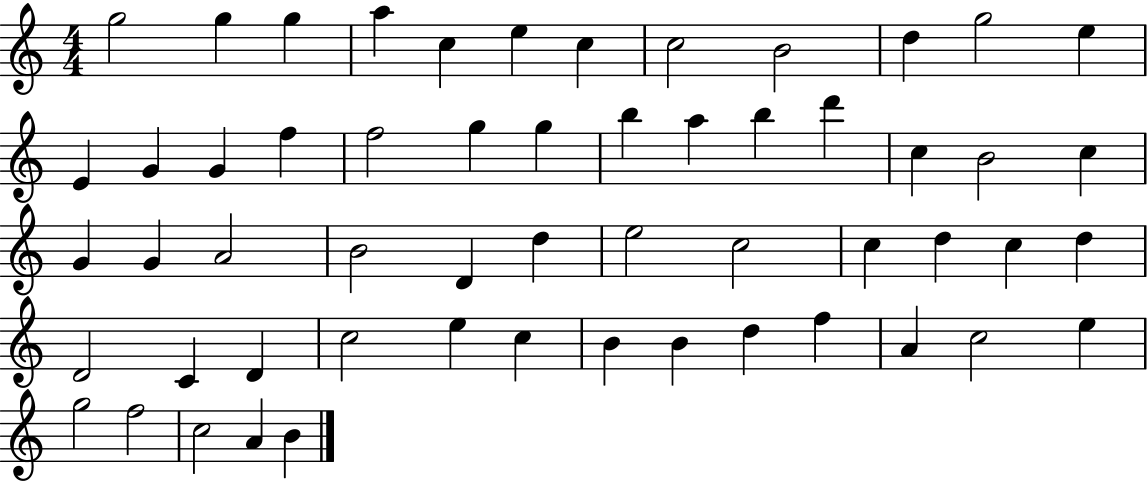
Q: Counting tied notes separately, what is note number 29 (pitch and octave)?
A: A4